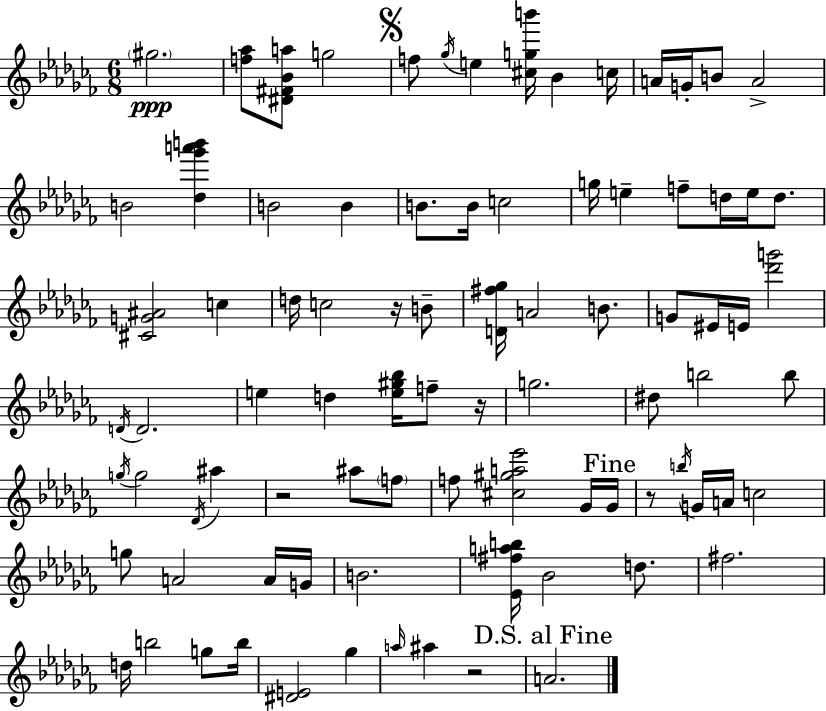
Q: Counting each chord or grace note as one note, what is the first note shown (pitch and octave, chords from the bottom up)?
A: G#5